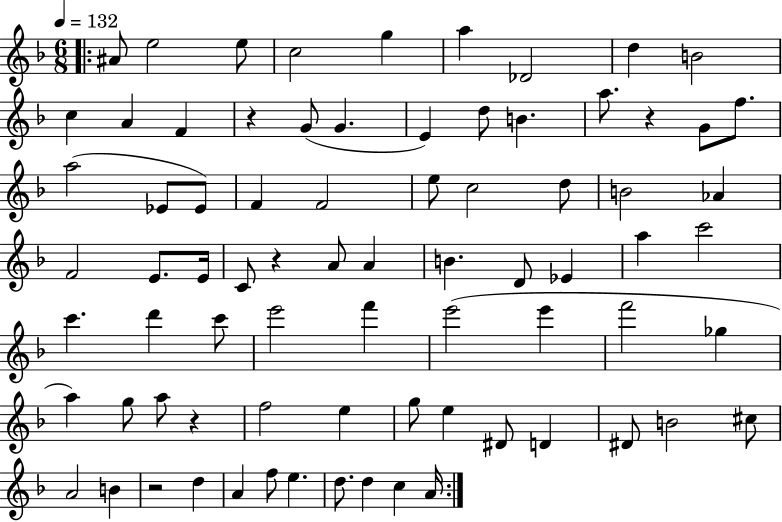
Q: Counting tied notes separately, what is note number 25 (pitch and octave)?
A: F4